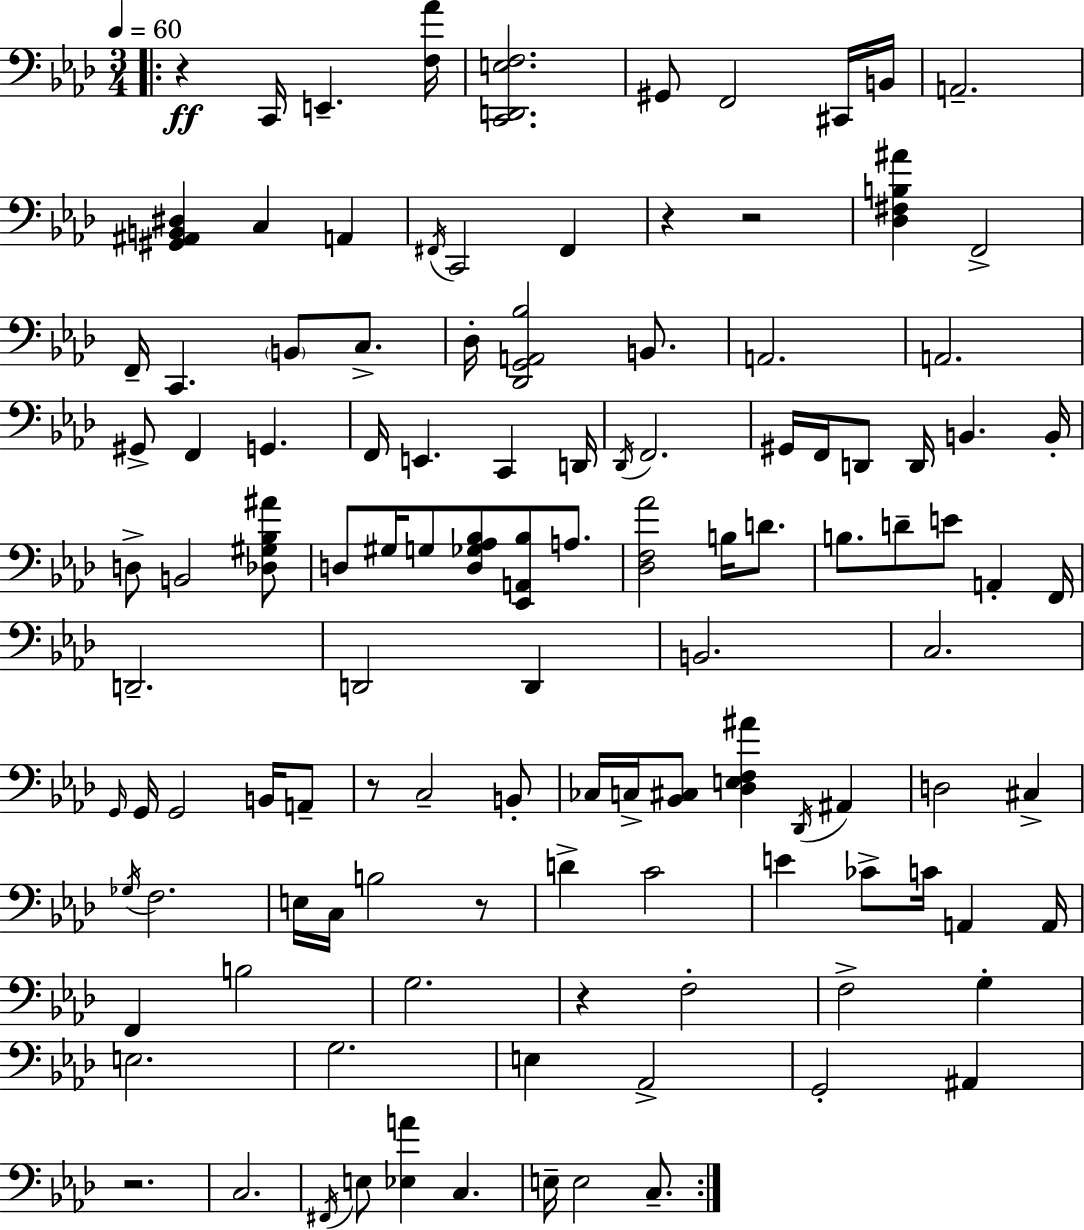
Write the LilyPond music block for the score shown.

{
  \clef bass
  \numericTimeSignature
  \time 3/4
  \key aes \major
  \tempo 4 = 60
  \repeat volta 2 { \bar ".|:" r4\ff c,16 e,4.-- <f aes'>16 | <c, d, e f>2. | gis,8 f,2 cis,16 b,16 | a,2.-- | \break <gis, ais, b, dis>4 c4 a,4 | \acciaccatura { fis,16 } c,2 fis,4 | r4 r2 | <des fis b ais'>4 f,2-> | \break f,16-- c,4. \parenthesize b,8 c8.-> | des16-. <des, g, a, bes>2 b,8. | a,2. | a,2. | \break gis,8-> f,4 g,4. | f,16 e,4. c,4 d,16 | \acciaccatura { des,16 } f,2. | gis,16 f,16 d,8 d,16 b,4. b,16-. | \break d8-> b,2 <des gis bes ais'>8 | d8 gis16 g8 <d ges aes bes>8 <ees, a, bes>8 a8. | <des f aes'>2 b16 d'8. | b8. d'8-- e'8 a,4-. f,16 | \break d,2.-- | d,2 d,4 | b,2. | c2. | \break \grace { g,16 } g,16 g,2 b,16 a,8-- | r8 c2-- b,8-. | ces16 c16-> <bes, cis>8 <des e f ais'>4 \acciaccatura { des,16 } ais,4 | d2 cis4-> | \break \acciaccatura { ges16 } f2. | e16 c16 b2 r8 | d'4-> c'2 | e'4 ces'8-> c'16 a,4 a,16 | \break f,4 b2 | g2. | r4 f2-. | f2-> g4-. | \break e2. | g2. | e4 aes,2-> | g,2-. ais,4 | \break r2. | c2. | \acciaccatura { fis,16 } e8 <ees a'>4 c4. | e16-- e2 c8.-- | \break }
}